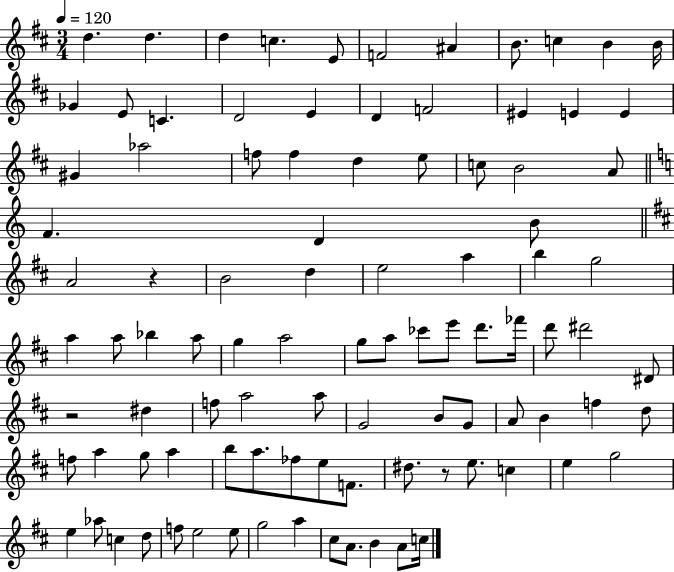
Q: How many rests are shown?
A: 3